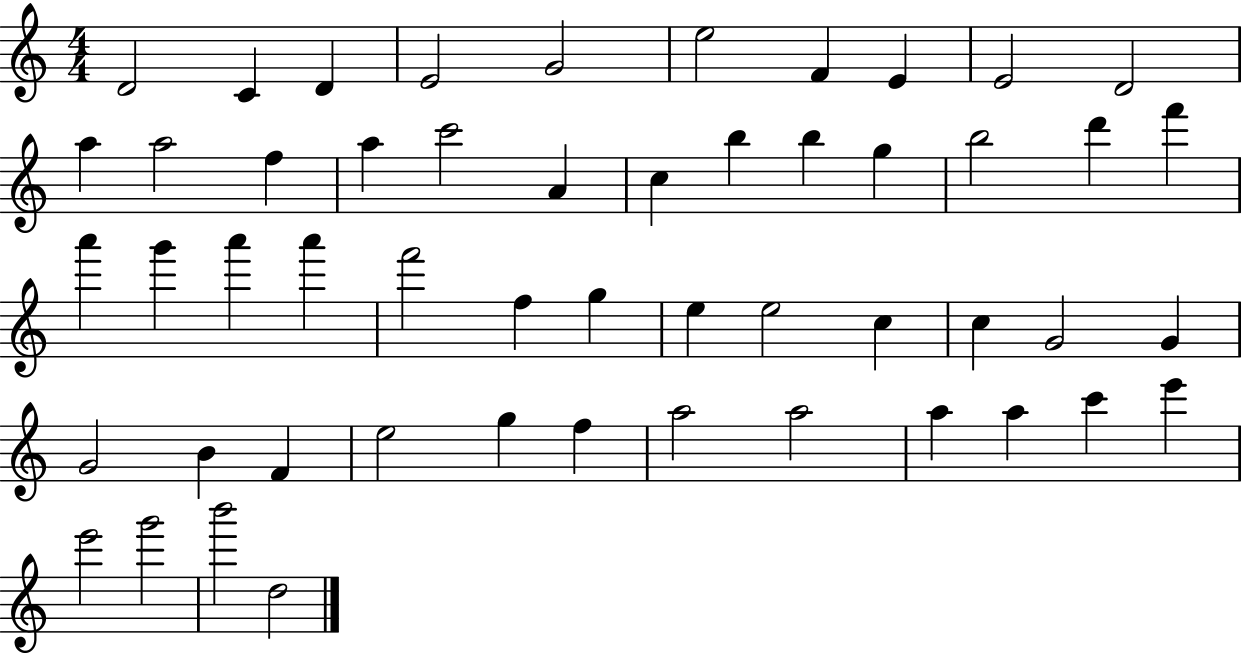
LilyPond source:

{
  \clef treble
  \numericTimeSignature
  \time 4/4
  \key c \major
  d'2 c'4 d'4 | e'2 g'2 | e''2 f'4 e'4 | e'2 d'2 | \break a''4 a''2 f''4 | a''4 c'''2 a'4 | c''4 b''4 b''4 g''4 | b''2 d'''4 f'''4 | \break a'''4 g'''4 a'''4 a'''4 | f'''2 f''4 g''4 | e''4 e''2 c''4 | c''4 g'2 g'4 | \break g'2 b'4 f'4 | e''2 g''4 f''4 | a''2 a''2 | a''4 a''4 c'''4 e'''4 | \break e'''2 g'''2 | b'''2 d''2 | \bar "|."
}